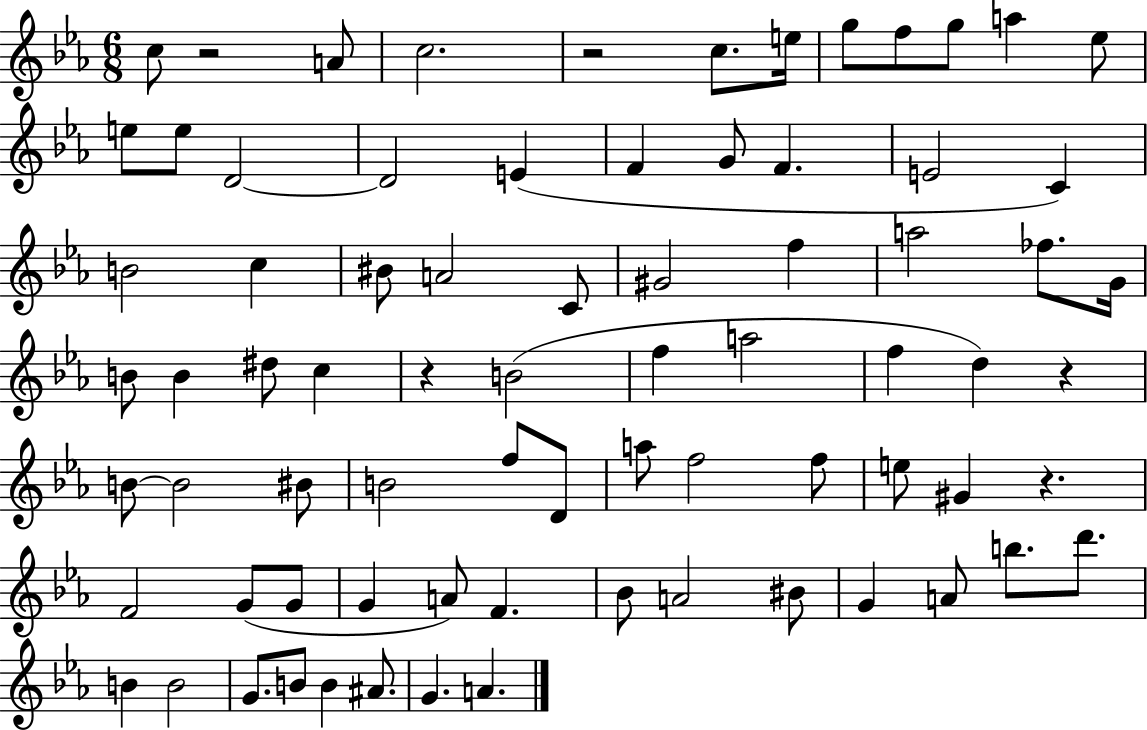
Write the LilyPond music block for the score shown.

{
  \clef treble
  \numericTimeSignature
  \time 6/8
  \key ees \major
  c''8 r2 a'8 | c''2. | r2 c''8. e''16 | g''8 f''8 g''8 a''4 ees''8 | \break e''8 e''8 d'2~ | d'2 e'4( | f'4 g'8 f'4. | e'2 c'4) | \break b'2 c''4 | bis'8 a'2 c'8 | gis'2 f''4 | a''2 fes''8. g'16 | \break b'8 b'4 dis''8 c''4 | r4 b'2( | f''4 a''2 | f''4 d''4) r4 | \break b'8~ b'2 bis'8 | b'2 f''8 d'8 | a''8 f''2 f''8 | e''8 gis'4 r4. | \break f'2 g'8( g'8 | g'4 a'8) f'4. | bes'8 a'2 bis'8 | g'4 a'8 b''8. d'''8. | \break b'4 b'2 | g'8. b'8 b'4 ais'8. | g'4. a'4. | \bar "|."
}